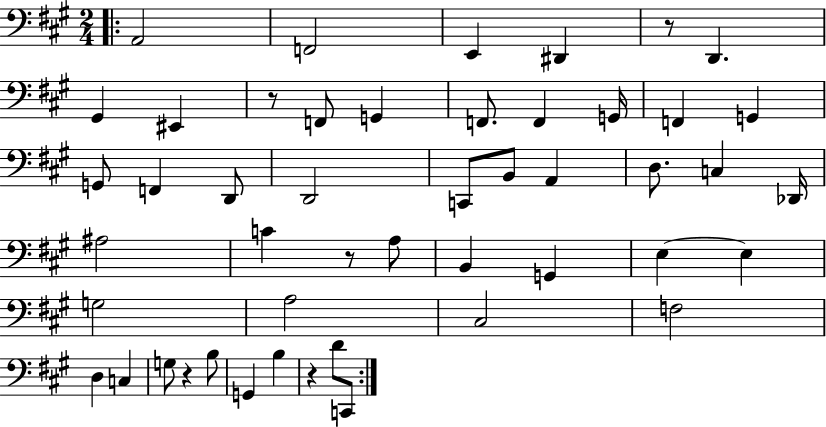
A2/h F2/h E2/q D#2/q R/e D2/q. G#2/q E#2/q R/e F2/e G2/q F2/e. F2/q G2/s F2/q G2/q G2/e F2/q D2/e D2/h C2/e B2/e A2/q D3/e. C3/q Db2/s A#3/h C4/q R/e A3/e B2/q G2/q E3/q E3/q G3/h A3/h C#3/h F3/h D3/q C3/q G3/e R/q B3/e G2/q B3/q R/q D4/e C2/e